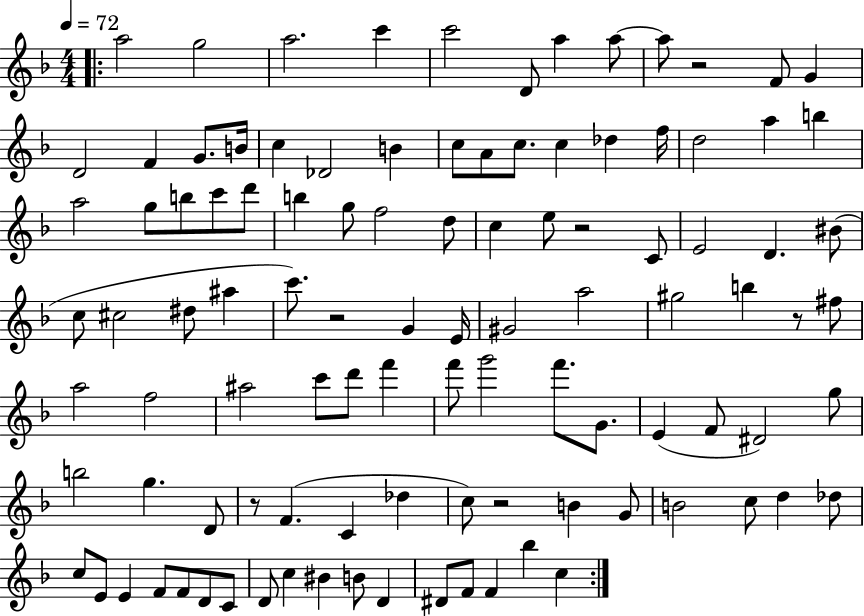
A5/h G5/h A5/h. C6/q C6/h D4/e A5/q A5/e A5/e R/h F4/e G4/q D4/h F4/q G4/e. B4/s C5/q Db4/h B4/q C5/e A4/e C5/e. C5/q Db5/q F5/s D5/h A5/q B5/q A5/h G5/e B5/e C6/e D6/e B5/q G5/e F5/h D5/e C5/q E5/e R/h C4/e E4/h D4/q. B#4/e C5/e C#5/h D#5/e A#5/q C6/e. R/h G4/q E4/s G#4/h A5/h G#5/h B5/q R/e F#5/e A5/h F5/h A#5/h C6/e D6/e F6/q F6/e G6/h F6/e. G4/e. E4/q F4/e D#4/h G5/e B5/h G5/q. D4/e R/e F4/q. C4/q Db5/q C5/e R/h B4/q G4/e B4/h C5/e D5/q Db5/e C5/e E4/e E4/q F4/e F4/e D4/e C4/e D4/e C5/q B#4/q B4/e D4/q D#4/e F4/e F4/q Bb5/q C5/q